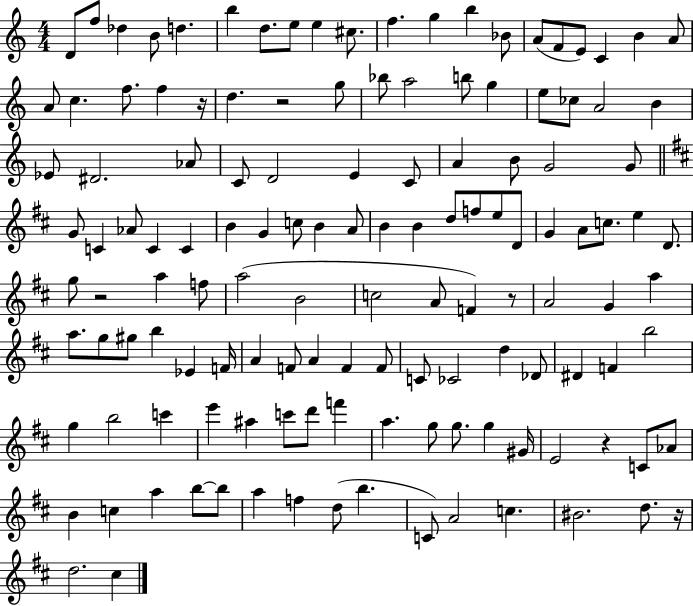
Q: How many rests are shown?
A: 6